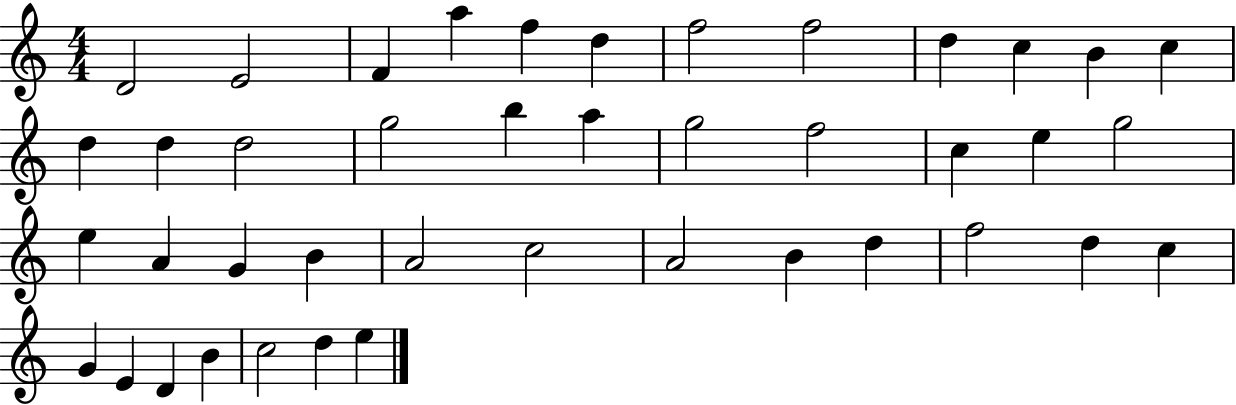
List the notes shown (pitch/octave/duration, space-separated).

D4/h E4/h F4/q A5/q F5/q D5/q F5/h F5/h D5/q C5/q B4/q C5/q D5/q D5/q D5/h G5/h B5/q A5/q G5/h F5/h C5/q E5/q G5/h E5/q A4/q G4/q B4/q A4/h C5/h A4/h B4/q D5/q F5/h D5/q C5/q G4/q E4/q D4/q B4/q C5/h D5/q E5/q